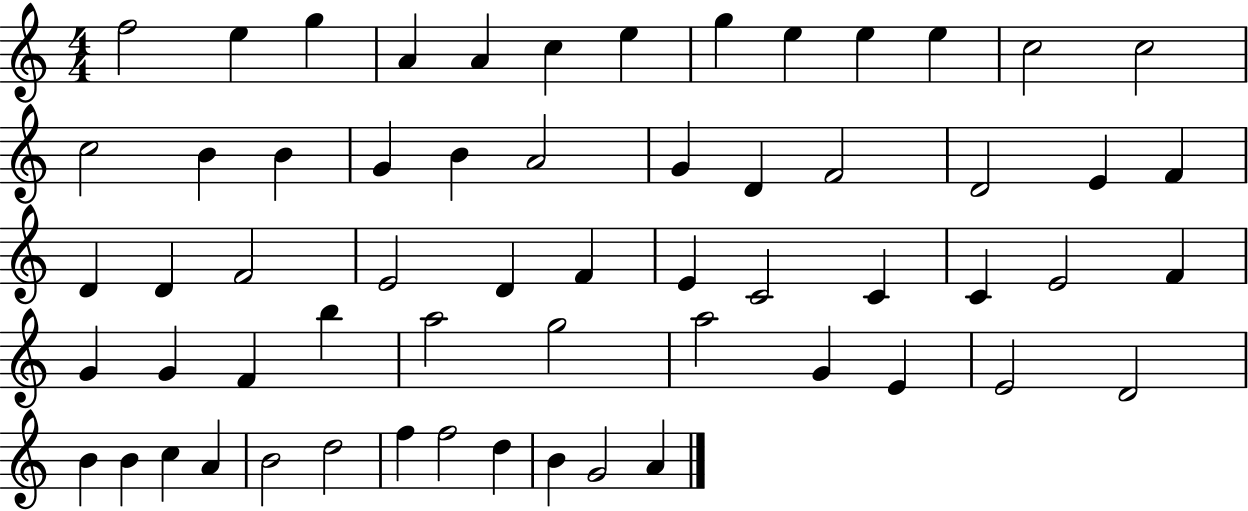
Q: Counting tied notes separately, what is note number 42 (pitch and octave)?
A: A5